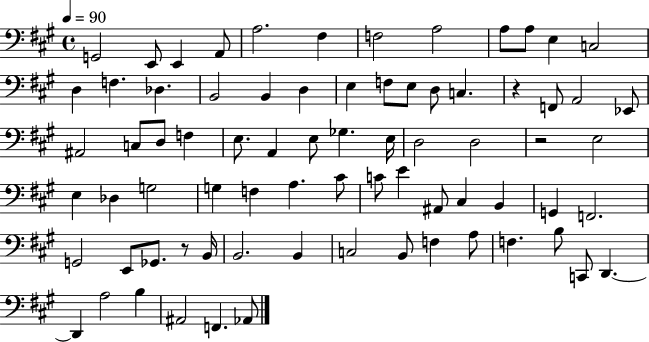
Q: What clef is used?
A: bass